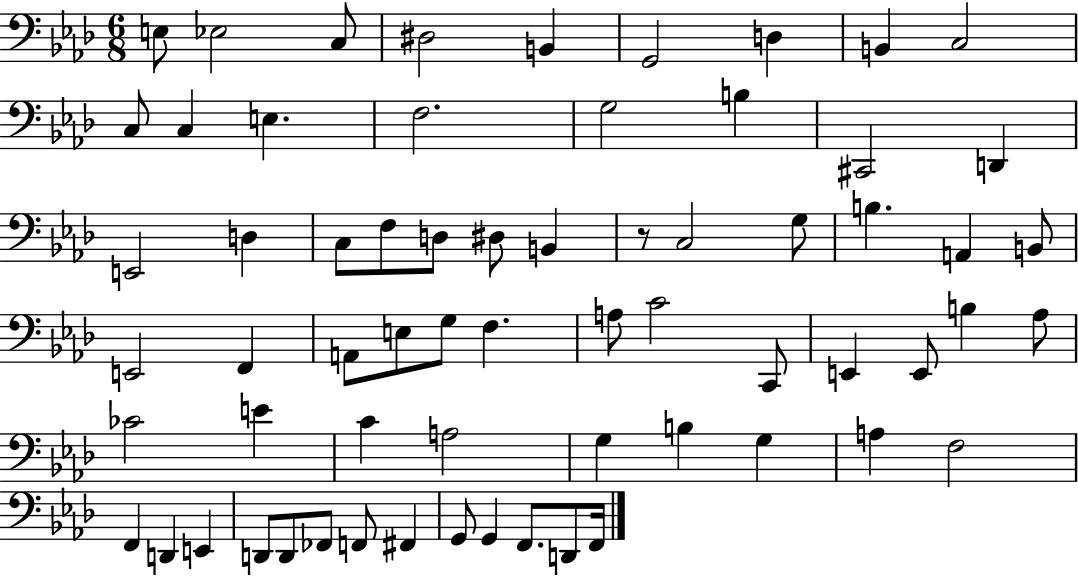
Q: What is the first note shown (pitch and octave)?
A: E3